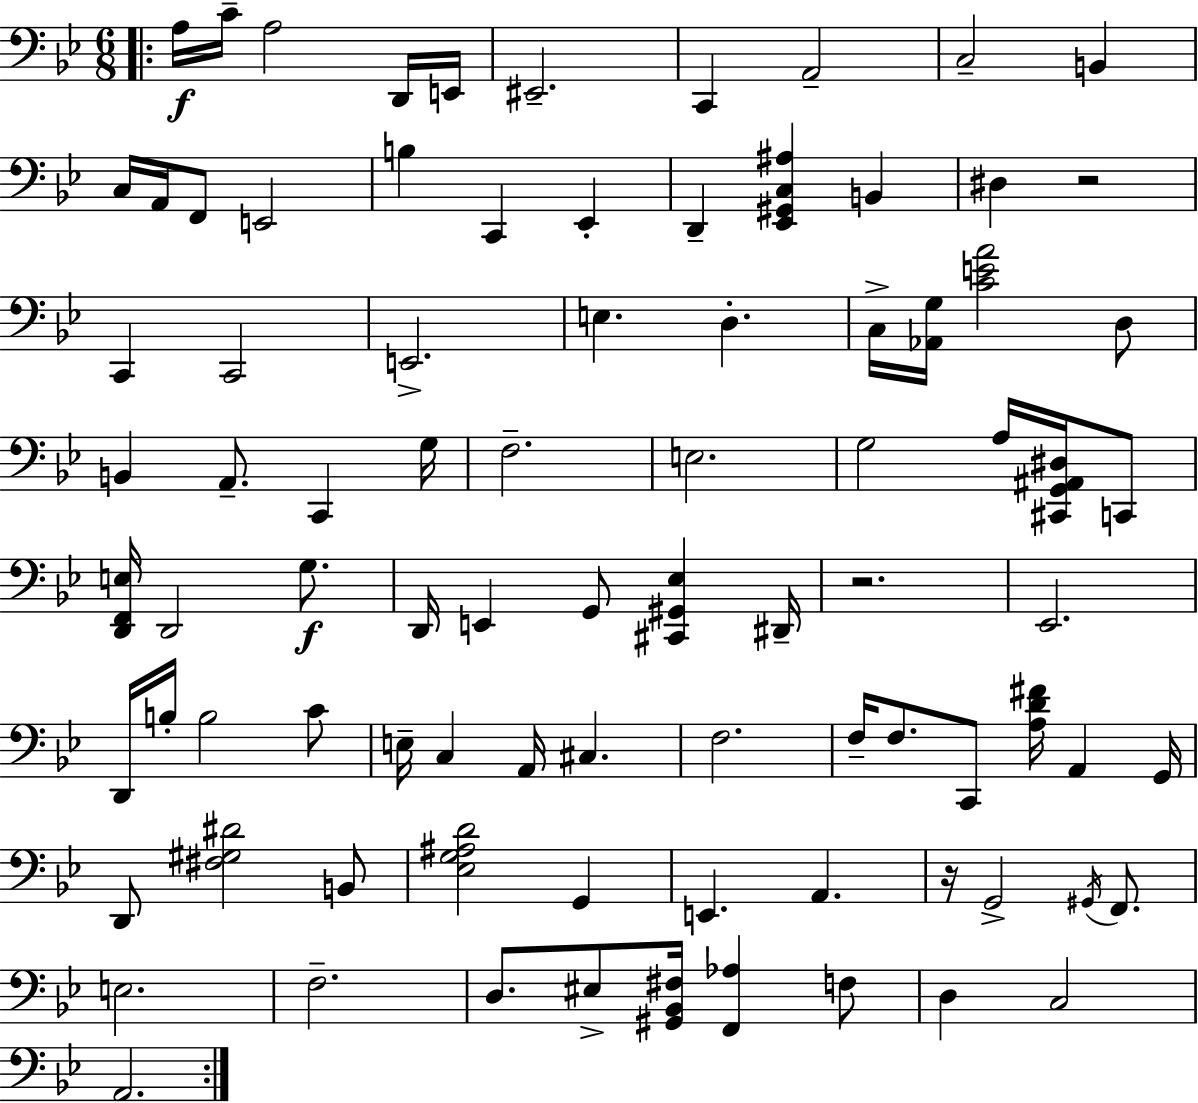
{
  \clef bass
  \numericTimeSignature
  \time 6/8
  \key g \minor
  \repeat volta 2 { \bar ".|:" a16\f c'16-- a2 d,16 e,16 | eis,2.-- | c,4 a,2-- | c2-- b,4 | \break c16 a,16 f,8 e,2 | b4 c,4 ees,4-. | d,4-- <ees, gis, c ais>4 b,4 | dis4 r2 | \break c,4 c,2 | e,2.-> | e4. d4.-. | c16-> <aes, g>16 <c' e' a'>2 d8 | \break b,4 a,8.-- c,4 g16 | f2.-- | e2. | g2 a16 <cis, g, ais, dis>16 c,8 | \break <d, f, e>16 d,2 g8.\f | d,16 e,4 g,8 <cis, gis, ees>4 dis,16-- | r2. | ees,2. | \break d,16 b16-. b2 c'8 | e16-- c4 a,16 cis4. | f2. | f16-- f8. c,8 <a d' fis'>16 a,4 g,16 | \break d,8 <fis gis dis'>2 b,8 | <ees g ais d'>2 g,4 | e,4. a,4. | r16 g,2-> \acciaccatura { gis,16 } f,8. | \break e2. | f2.-- | d8. eis8-> <gis, bes, fis>16 <f, aes>4 f8 | d4 c2 | \break a,2. | }
}